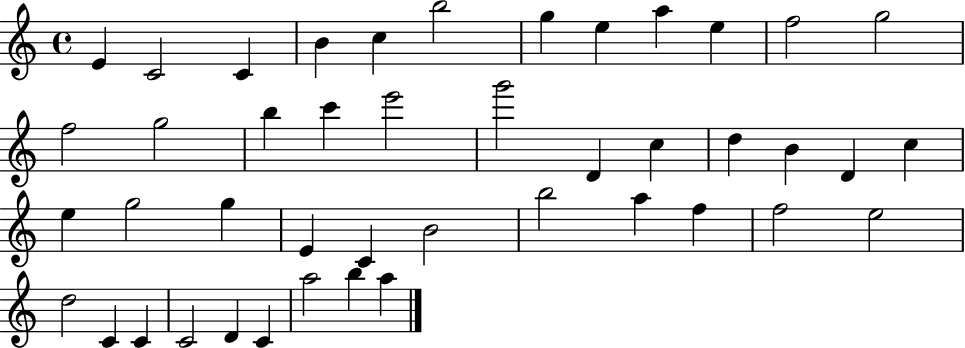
E4/q C4/h C4/q B4/q C5/q B5/h G5/q E5/q A5/q E5/q F5/h G5/h F5/h G5/h B5/q C6/q E6/h G6/h D4/q C5/q D5/q B4/q D4/q C5/q E5/q G5/h G5/q E4/q C4/q B4/h B5/h A5/q F5/q F5/h E5/h D5/h C4/q C4/q C4/h D4/q C4/q A5/h B5/q A5/q